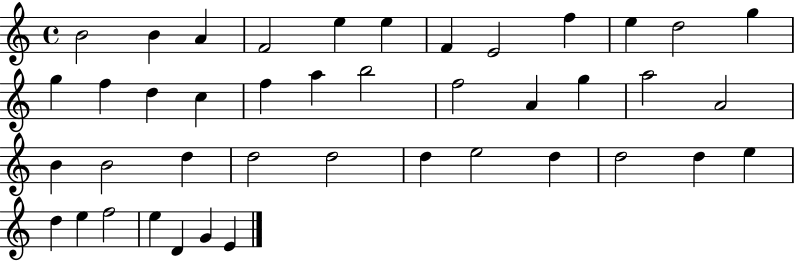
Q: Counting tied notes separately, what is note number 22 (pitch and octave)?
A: G5